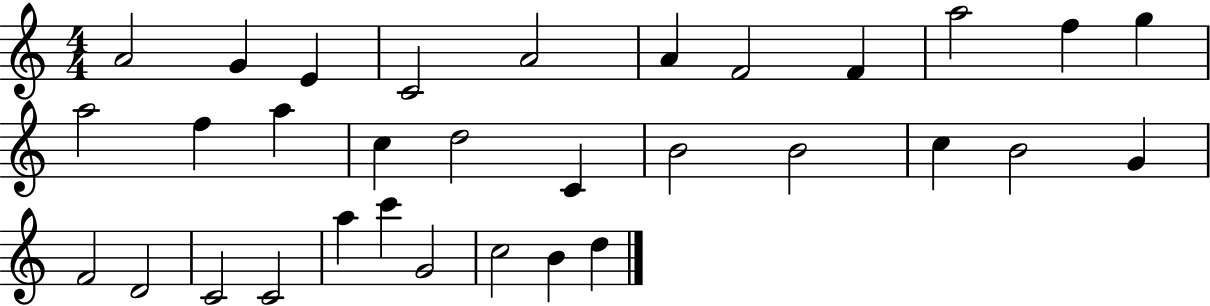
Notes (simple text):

A4/h G4/q E4/q C4/h A4/h A4/q F4/h F4/q A5/h F5/q G5/q A5/h F5/q A5/q C5/q D5/h C4/q B4/h B4/h C5/q B4/h G4/q F4/h D4/h C4/h C4/h A5/q C6/q G4/h C5/h B4/q D5/q